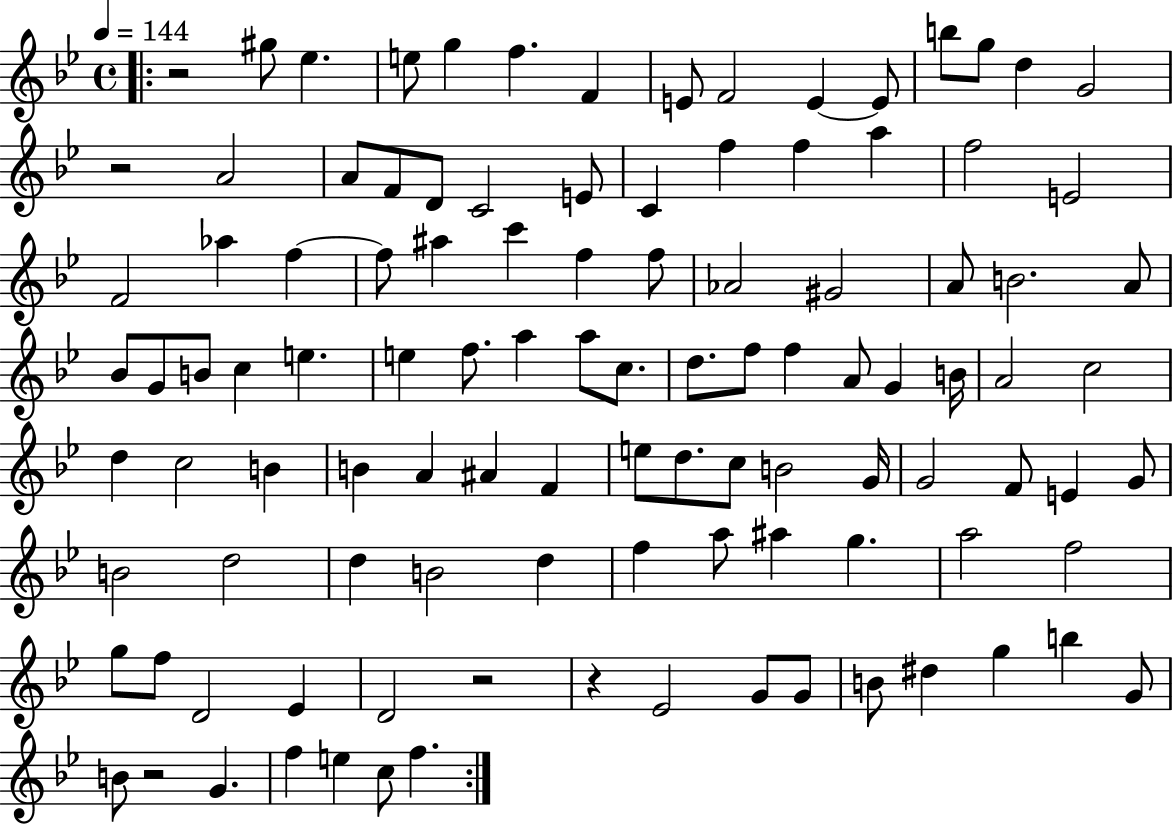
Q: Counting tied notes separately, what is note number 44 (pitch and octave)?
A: E5